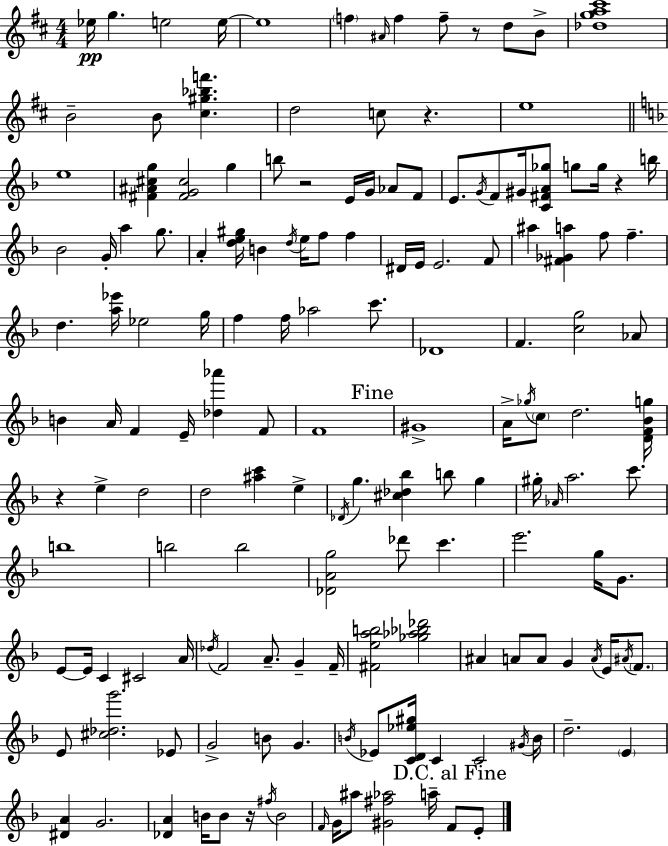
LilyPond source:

{
  \clef treble
  \numericTimeSignature
  \time 4/4
  \key d \major
  ees''16\pp g''4. e''2 e''16~ | e''1 | \parenthesize f''4 \grace { ais'16 } f''4 f''8-- r8 d''8 b'8-> | <des'' g'' a'' cis'''>1 | \break b'2-- b'8 <cis'' gis'' bes'' f'''>4. | d''2 c''8 r4. | e''1 | \bar "||" \break \key f \major e''1 | <fis' ais' cis'' g''>4 <fis' g' cis''>2 g''4 | b''8 r2 e'16 g'16 aes'8 f'8 | e'8. \acciaccatura { g'16 } f'8 gis'16 <c' fis' a' ges''>8 g''8 g''16 r4 b''16 | \break bes'2 g'16-. a''4 g''8. | a'4-. <d'' e'' gis''>16 b'4 \acciaccatura { d''16 } e''16 f''8 f''4 | dis'16 e'16 e'2. f'8 | ais''4 <fis' ges' a''>4 f''8 f''4.-- | \break d''4. <a'' ees'''>16 ees''2 g''16 | f''4 f''16 aes''2 c'''8. | des'1 | f'4. <c'' g''>2 aes'8 | \break b'4 a'16 f'4 e'16-- <des'' aes'''>4 f'8 | f'1 | \once \override Score.RehearsalMark.break-visibility = #begin-of-line-invisible \once \override Score.RehearsalMark.self-alignment-X = #RIGHT \mark "Fine" gis'1-> | a'16-> \acciaccatura { ges''16 } \parenthesize c''8 d''2. <d' f' bes' g''>16 | \break r4 e''4-> d''2 | d''2 <ais'' c'''>4 e''4-> | \acciaccatura { des'16 } g''4. <cis'' des'' bes''>4 b''8 g''4 | gis''16-. \grace { aes'16 } a''2. c'''8. | \break b''1 | b''2 b''2 | <des' a' g''>2 des'''8 c'''4. | e'''2. g''16 g'8. | \break e'8~ e'16 c'4 cis'2 a'16 | \acciaccatura { des''16 } f'2 a'8.-- g'4-- f'16-- | <fis' e'' a'' b''>2 <ges'' aes'' bes'' des'''>2 | ais'4 a'8 a'8 g'4 \acciaccatura { a'16 } e'16 \acciaccatura { ais'16 } \parenthesize f'8. | \break e'8 <cis'' des'' g'''>2. ees'8 | g'2-> b'8 g'4. | \acciaccatura { b'16 } ees'8 <c' d' ees'' gis''>16 c'4 c'2 \acciaccatura { gis'16 } b'16 | d''2.-- \parenthesize e'4 | \break <dis' a'>4 g'2. | <des' a'>4 b'16 b'8 r16 \acciaccatura { fis''16 } b'2 | \grace { f'16 } g'16 ais''8 <gis' fis'' aes''>2 a''16-- f'8 e'8-. | \once \override Score.RehearsalMark.break-visibility = #begin-of-line-invisible \once \override Score.RehearsalMark.self-alignment-X = #RIGHT \mark "D.C. al Fine" \bar "|."
}